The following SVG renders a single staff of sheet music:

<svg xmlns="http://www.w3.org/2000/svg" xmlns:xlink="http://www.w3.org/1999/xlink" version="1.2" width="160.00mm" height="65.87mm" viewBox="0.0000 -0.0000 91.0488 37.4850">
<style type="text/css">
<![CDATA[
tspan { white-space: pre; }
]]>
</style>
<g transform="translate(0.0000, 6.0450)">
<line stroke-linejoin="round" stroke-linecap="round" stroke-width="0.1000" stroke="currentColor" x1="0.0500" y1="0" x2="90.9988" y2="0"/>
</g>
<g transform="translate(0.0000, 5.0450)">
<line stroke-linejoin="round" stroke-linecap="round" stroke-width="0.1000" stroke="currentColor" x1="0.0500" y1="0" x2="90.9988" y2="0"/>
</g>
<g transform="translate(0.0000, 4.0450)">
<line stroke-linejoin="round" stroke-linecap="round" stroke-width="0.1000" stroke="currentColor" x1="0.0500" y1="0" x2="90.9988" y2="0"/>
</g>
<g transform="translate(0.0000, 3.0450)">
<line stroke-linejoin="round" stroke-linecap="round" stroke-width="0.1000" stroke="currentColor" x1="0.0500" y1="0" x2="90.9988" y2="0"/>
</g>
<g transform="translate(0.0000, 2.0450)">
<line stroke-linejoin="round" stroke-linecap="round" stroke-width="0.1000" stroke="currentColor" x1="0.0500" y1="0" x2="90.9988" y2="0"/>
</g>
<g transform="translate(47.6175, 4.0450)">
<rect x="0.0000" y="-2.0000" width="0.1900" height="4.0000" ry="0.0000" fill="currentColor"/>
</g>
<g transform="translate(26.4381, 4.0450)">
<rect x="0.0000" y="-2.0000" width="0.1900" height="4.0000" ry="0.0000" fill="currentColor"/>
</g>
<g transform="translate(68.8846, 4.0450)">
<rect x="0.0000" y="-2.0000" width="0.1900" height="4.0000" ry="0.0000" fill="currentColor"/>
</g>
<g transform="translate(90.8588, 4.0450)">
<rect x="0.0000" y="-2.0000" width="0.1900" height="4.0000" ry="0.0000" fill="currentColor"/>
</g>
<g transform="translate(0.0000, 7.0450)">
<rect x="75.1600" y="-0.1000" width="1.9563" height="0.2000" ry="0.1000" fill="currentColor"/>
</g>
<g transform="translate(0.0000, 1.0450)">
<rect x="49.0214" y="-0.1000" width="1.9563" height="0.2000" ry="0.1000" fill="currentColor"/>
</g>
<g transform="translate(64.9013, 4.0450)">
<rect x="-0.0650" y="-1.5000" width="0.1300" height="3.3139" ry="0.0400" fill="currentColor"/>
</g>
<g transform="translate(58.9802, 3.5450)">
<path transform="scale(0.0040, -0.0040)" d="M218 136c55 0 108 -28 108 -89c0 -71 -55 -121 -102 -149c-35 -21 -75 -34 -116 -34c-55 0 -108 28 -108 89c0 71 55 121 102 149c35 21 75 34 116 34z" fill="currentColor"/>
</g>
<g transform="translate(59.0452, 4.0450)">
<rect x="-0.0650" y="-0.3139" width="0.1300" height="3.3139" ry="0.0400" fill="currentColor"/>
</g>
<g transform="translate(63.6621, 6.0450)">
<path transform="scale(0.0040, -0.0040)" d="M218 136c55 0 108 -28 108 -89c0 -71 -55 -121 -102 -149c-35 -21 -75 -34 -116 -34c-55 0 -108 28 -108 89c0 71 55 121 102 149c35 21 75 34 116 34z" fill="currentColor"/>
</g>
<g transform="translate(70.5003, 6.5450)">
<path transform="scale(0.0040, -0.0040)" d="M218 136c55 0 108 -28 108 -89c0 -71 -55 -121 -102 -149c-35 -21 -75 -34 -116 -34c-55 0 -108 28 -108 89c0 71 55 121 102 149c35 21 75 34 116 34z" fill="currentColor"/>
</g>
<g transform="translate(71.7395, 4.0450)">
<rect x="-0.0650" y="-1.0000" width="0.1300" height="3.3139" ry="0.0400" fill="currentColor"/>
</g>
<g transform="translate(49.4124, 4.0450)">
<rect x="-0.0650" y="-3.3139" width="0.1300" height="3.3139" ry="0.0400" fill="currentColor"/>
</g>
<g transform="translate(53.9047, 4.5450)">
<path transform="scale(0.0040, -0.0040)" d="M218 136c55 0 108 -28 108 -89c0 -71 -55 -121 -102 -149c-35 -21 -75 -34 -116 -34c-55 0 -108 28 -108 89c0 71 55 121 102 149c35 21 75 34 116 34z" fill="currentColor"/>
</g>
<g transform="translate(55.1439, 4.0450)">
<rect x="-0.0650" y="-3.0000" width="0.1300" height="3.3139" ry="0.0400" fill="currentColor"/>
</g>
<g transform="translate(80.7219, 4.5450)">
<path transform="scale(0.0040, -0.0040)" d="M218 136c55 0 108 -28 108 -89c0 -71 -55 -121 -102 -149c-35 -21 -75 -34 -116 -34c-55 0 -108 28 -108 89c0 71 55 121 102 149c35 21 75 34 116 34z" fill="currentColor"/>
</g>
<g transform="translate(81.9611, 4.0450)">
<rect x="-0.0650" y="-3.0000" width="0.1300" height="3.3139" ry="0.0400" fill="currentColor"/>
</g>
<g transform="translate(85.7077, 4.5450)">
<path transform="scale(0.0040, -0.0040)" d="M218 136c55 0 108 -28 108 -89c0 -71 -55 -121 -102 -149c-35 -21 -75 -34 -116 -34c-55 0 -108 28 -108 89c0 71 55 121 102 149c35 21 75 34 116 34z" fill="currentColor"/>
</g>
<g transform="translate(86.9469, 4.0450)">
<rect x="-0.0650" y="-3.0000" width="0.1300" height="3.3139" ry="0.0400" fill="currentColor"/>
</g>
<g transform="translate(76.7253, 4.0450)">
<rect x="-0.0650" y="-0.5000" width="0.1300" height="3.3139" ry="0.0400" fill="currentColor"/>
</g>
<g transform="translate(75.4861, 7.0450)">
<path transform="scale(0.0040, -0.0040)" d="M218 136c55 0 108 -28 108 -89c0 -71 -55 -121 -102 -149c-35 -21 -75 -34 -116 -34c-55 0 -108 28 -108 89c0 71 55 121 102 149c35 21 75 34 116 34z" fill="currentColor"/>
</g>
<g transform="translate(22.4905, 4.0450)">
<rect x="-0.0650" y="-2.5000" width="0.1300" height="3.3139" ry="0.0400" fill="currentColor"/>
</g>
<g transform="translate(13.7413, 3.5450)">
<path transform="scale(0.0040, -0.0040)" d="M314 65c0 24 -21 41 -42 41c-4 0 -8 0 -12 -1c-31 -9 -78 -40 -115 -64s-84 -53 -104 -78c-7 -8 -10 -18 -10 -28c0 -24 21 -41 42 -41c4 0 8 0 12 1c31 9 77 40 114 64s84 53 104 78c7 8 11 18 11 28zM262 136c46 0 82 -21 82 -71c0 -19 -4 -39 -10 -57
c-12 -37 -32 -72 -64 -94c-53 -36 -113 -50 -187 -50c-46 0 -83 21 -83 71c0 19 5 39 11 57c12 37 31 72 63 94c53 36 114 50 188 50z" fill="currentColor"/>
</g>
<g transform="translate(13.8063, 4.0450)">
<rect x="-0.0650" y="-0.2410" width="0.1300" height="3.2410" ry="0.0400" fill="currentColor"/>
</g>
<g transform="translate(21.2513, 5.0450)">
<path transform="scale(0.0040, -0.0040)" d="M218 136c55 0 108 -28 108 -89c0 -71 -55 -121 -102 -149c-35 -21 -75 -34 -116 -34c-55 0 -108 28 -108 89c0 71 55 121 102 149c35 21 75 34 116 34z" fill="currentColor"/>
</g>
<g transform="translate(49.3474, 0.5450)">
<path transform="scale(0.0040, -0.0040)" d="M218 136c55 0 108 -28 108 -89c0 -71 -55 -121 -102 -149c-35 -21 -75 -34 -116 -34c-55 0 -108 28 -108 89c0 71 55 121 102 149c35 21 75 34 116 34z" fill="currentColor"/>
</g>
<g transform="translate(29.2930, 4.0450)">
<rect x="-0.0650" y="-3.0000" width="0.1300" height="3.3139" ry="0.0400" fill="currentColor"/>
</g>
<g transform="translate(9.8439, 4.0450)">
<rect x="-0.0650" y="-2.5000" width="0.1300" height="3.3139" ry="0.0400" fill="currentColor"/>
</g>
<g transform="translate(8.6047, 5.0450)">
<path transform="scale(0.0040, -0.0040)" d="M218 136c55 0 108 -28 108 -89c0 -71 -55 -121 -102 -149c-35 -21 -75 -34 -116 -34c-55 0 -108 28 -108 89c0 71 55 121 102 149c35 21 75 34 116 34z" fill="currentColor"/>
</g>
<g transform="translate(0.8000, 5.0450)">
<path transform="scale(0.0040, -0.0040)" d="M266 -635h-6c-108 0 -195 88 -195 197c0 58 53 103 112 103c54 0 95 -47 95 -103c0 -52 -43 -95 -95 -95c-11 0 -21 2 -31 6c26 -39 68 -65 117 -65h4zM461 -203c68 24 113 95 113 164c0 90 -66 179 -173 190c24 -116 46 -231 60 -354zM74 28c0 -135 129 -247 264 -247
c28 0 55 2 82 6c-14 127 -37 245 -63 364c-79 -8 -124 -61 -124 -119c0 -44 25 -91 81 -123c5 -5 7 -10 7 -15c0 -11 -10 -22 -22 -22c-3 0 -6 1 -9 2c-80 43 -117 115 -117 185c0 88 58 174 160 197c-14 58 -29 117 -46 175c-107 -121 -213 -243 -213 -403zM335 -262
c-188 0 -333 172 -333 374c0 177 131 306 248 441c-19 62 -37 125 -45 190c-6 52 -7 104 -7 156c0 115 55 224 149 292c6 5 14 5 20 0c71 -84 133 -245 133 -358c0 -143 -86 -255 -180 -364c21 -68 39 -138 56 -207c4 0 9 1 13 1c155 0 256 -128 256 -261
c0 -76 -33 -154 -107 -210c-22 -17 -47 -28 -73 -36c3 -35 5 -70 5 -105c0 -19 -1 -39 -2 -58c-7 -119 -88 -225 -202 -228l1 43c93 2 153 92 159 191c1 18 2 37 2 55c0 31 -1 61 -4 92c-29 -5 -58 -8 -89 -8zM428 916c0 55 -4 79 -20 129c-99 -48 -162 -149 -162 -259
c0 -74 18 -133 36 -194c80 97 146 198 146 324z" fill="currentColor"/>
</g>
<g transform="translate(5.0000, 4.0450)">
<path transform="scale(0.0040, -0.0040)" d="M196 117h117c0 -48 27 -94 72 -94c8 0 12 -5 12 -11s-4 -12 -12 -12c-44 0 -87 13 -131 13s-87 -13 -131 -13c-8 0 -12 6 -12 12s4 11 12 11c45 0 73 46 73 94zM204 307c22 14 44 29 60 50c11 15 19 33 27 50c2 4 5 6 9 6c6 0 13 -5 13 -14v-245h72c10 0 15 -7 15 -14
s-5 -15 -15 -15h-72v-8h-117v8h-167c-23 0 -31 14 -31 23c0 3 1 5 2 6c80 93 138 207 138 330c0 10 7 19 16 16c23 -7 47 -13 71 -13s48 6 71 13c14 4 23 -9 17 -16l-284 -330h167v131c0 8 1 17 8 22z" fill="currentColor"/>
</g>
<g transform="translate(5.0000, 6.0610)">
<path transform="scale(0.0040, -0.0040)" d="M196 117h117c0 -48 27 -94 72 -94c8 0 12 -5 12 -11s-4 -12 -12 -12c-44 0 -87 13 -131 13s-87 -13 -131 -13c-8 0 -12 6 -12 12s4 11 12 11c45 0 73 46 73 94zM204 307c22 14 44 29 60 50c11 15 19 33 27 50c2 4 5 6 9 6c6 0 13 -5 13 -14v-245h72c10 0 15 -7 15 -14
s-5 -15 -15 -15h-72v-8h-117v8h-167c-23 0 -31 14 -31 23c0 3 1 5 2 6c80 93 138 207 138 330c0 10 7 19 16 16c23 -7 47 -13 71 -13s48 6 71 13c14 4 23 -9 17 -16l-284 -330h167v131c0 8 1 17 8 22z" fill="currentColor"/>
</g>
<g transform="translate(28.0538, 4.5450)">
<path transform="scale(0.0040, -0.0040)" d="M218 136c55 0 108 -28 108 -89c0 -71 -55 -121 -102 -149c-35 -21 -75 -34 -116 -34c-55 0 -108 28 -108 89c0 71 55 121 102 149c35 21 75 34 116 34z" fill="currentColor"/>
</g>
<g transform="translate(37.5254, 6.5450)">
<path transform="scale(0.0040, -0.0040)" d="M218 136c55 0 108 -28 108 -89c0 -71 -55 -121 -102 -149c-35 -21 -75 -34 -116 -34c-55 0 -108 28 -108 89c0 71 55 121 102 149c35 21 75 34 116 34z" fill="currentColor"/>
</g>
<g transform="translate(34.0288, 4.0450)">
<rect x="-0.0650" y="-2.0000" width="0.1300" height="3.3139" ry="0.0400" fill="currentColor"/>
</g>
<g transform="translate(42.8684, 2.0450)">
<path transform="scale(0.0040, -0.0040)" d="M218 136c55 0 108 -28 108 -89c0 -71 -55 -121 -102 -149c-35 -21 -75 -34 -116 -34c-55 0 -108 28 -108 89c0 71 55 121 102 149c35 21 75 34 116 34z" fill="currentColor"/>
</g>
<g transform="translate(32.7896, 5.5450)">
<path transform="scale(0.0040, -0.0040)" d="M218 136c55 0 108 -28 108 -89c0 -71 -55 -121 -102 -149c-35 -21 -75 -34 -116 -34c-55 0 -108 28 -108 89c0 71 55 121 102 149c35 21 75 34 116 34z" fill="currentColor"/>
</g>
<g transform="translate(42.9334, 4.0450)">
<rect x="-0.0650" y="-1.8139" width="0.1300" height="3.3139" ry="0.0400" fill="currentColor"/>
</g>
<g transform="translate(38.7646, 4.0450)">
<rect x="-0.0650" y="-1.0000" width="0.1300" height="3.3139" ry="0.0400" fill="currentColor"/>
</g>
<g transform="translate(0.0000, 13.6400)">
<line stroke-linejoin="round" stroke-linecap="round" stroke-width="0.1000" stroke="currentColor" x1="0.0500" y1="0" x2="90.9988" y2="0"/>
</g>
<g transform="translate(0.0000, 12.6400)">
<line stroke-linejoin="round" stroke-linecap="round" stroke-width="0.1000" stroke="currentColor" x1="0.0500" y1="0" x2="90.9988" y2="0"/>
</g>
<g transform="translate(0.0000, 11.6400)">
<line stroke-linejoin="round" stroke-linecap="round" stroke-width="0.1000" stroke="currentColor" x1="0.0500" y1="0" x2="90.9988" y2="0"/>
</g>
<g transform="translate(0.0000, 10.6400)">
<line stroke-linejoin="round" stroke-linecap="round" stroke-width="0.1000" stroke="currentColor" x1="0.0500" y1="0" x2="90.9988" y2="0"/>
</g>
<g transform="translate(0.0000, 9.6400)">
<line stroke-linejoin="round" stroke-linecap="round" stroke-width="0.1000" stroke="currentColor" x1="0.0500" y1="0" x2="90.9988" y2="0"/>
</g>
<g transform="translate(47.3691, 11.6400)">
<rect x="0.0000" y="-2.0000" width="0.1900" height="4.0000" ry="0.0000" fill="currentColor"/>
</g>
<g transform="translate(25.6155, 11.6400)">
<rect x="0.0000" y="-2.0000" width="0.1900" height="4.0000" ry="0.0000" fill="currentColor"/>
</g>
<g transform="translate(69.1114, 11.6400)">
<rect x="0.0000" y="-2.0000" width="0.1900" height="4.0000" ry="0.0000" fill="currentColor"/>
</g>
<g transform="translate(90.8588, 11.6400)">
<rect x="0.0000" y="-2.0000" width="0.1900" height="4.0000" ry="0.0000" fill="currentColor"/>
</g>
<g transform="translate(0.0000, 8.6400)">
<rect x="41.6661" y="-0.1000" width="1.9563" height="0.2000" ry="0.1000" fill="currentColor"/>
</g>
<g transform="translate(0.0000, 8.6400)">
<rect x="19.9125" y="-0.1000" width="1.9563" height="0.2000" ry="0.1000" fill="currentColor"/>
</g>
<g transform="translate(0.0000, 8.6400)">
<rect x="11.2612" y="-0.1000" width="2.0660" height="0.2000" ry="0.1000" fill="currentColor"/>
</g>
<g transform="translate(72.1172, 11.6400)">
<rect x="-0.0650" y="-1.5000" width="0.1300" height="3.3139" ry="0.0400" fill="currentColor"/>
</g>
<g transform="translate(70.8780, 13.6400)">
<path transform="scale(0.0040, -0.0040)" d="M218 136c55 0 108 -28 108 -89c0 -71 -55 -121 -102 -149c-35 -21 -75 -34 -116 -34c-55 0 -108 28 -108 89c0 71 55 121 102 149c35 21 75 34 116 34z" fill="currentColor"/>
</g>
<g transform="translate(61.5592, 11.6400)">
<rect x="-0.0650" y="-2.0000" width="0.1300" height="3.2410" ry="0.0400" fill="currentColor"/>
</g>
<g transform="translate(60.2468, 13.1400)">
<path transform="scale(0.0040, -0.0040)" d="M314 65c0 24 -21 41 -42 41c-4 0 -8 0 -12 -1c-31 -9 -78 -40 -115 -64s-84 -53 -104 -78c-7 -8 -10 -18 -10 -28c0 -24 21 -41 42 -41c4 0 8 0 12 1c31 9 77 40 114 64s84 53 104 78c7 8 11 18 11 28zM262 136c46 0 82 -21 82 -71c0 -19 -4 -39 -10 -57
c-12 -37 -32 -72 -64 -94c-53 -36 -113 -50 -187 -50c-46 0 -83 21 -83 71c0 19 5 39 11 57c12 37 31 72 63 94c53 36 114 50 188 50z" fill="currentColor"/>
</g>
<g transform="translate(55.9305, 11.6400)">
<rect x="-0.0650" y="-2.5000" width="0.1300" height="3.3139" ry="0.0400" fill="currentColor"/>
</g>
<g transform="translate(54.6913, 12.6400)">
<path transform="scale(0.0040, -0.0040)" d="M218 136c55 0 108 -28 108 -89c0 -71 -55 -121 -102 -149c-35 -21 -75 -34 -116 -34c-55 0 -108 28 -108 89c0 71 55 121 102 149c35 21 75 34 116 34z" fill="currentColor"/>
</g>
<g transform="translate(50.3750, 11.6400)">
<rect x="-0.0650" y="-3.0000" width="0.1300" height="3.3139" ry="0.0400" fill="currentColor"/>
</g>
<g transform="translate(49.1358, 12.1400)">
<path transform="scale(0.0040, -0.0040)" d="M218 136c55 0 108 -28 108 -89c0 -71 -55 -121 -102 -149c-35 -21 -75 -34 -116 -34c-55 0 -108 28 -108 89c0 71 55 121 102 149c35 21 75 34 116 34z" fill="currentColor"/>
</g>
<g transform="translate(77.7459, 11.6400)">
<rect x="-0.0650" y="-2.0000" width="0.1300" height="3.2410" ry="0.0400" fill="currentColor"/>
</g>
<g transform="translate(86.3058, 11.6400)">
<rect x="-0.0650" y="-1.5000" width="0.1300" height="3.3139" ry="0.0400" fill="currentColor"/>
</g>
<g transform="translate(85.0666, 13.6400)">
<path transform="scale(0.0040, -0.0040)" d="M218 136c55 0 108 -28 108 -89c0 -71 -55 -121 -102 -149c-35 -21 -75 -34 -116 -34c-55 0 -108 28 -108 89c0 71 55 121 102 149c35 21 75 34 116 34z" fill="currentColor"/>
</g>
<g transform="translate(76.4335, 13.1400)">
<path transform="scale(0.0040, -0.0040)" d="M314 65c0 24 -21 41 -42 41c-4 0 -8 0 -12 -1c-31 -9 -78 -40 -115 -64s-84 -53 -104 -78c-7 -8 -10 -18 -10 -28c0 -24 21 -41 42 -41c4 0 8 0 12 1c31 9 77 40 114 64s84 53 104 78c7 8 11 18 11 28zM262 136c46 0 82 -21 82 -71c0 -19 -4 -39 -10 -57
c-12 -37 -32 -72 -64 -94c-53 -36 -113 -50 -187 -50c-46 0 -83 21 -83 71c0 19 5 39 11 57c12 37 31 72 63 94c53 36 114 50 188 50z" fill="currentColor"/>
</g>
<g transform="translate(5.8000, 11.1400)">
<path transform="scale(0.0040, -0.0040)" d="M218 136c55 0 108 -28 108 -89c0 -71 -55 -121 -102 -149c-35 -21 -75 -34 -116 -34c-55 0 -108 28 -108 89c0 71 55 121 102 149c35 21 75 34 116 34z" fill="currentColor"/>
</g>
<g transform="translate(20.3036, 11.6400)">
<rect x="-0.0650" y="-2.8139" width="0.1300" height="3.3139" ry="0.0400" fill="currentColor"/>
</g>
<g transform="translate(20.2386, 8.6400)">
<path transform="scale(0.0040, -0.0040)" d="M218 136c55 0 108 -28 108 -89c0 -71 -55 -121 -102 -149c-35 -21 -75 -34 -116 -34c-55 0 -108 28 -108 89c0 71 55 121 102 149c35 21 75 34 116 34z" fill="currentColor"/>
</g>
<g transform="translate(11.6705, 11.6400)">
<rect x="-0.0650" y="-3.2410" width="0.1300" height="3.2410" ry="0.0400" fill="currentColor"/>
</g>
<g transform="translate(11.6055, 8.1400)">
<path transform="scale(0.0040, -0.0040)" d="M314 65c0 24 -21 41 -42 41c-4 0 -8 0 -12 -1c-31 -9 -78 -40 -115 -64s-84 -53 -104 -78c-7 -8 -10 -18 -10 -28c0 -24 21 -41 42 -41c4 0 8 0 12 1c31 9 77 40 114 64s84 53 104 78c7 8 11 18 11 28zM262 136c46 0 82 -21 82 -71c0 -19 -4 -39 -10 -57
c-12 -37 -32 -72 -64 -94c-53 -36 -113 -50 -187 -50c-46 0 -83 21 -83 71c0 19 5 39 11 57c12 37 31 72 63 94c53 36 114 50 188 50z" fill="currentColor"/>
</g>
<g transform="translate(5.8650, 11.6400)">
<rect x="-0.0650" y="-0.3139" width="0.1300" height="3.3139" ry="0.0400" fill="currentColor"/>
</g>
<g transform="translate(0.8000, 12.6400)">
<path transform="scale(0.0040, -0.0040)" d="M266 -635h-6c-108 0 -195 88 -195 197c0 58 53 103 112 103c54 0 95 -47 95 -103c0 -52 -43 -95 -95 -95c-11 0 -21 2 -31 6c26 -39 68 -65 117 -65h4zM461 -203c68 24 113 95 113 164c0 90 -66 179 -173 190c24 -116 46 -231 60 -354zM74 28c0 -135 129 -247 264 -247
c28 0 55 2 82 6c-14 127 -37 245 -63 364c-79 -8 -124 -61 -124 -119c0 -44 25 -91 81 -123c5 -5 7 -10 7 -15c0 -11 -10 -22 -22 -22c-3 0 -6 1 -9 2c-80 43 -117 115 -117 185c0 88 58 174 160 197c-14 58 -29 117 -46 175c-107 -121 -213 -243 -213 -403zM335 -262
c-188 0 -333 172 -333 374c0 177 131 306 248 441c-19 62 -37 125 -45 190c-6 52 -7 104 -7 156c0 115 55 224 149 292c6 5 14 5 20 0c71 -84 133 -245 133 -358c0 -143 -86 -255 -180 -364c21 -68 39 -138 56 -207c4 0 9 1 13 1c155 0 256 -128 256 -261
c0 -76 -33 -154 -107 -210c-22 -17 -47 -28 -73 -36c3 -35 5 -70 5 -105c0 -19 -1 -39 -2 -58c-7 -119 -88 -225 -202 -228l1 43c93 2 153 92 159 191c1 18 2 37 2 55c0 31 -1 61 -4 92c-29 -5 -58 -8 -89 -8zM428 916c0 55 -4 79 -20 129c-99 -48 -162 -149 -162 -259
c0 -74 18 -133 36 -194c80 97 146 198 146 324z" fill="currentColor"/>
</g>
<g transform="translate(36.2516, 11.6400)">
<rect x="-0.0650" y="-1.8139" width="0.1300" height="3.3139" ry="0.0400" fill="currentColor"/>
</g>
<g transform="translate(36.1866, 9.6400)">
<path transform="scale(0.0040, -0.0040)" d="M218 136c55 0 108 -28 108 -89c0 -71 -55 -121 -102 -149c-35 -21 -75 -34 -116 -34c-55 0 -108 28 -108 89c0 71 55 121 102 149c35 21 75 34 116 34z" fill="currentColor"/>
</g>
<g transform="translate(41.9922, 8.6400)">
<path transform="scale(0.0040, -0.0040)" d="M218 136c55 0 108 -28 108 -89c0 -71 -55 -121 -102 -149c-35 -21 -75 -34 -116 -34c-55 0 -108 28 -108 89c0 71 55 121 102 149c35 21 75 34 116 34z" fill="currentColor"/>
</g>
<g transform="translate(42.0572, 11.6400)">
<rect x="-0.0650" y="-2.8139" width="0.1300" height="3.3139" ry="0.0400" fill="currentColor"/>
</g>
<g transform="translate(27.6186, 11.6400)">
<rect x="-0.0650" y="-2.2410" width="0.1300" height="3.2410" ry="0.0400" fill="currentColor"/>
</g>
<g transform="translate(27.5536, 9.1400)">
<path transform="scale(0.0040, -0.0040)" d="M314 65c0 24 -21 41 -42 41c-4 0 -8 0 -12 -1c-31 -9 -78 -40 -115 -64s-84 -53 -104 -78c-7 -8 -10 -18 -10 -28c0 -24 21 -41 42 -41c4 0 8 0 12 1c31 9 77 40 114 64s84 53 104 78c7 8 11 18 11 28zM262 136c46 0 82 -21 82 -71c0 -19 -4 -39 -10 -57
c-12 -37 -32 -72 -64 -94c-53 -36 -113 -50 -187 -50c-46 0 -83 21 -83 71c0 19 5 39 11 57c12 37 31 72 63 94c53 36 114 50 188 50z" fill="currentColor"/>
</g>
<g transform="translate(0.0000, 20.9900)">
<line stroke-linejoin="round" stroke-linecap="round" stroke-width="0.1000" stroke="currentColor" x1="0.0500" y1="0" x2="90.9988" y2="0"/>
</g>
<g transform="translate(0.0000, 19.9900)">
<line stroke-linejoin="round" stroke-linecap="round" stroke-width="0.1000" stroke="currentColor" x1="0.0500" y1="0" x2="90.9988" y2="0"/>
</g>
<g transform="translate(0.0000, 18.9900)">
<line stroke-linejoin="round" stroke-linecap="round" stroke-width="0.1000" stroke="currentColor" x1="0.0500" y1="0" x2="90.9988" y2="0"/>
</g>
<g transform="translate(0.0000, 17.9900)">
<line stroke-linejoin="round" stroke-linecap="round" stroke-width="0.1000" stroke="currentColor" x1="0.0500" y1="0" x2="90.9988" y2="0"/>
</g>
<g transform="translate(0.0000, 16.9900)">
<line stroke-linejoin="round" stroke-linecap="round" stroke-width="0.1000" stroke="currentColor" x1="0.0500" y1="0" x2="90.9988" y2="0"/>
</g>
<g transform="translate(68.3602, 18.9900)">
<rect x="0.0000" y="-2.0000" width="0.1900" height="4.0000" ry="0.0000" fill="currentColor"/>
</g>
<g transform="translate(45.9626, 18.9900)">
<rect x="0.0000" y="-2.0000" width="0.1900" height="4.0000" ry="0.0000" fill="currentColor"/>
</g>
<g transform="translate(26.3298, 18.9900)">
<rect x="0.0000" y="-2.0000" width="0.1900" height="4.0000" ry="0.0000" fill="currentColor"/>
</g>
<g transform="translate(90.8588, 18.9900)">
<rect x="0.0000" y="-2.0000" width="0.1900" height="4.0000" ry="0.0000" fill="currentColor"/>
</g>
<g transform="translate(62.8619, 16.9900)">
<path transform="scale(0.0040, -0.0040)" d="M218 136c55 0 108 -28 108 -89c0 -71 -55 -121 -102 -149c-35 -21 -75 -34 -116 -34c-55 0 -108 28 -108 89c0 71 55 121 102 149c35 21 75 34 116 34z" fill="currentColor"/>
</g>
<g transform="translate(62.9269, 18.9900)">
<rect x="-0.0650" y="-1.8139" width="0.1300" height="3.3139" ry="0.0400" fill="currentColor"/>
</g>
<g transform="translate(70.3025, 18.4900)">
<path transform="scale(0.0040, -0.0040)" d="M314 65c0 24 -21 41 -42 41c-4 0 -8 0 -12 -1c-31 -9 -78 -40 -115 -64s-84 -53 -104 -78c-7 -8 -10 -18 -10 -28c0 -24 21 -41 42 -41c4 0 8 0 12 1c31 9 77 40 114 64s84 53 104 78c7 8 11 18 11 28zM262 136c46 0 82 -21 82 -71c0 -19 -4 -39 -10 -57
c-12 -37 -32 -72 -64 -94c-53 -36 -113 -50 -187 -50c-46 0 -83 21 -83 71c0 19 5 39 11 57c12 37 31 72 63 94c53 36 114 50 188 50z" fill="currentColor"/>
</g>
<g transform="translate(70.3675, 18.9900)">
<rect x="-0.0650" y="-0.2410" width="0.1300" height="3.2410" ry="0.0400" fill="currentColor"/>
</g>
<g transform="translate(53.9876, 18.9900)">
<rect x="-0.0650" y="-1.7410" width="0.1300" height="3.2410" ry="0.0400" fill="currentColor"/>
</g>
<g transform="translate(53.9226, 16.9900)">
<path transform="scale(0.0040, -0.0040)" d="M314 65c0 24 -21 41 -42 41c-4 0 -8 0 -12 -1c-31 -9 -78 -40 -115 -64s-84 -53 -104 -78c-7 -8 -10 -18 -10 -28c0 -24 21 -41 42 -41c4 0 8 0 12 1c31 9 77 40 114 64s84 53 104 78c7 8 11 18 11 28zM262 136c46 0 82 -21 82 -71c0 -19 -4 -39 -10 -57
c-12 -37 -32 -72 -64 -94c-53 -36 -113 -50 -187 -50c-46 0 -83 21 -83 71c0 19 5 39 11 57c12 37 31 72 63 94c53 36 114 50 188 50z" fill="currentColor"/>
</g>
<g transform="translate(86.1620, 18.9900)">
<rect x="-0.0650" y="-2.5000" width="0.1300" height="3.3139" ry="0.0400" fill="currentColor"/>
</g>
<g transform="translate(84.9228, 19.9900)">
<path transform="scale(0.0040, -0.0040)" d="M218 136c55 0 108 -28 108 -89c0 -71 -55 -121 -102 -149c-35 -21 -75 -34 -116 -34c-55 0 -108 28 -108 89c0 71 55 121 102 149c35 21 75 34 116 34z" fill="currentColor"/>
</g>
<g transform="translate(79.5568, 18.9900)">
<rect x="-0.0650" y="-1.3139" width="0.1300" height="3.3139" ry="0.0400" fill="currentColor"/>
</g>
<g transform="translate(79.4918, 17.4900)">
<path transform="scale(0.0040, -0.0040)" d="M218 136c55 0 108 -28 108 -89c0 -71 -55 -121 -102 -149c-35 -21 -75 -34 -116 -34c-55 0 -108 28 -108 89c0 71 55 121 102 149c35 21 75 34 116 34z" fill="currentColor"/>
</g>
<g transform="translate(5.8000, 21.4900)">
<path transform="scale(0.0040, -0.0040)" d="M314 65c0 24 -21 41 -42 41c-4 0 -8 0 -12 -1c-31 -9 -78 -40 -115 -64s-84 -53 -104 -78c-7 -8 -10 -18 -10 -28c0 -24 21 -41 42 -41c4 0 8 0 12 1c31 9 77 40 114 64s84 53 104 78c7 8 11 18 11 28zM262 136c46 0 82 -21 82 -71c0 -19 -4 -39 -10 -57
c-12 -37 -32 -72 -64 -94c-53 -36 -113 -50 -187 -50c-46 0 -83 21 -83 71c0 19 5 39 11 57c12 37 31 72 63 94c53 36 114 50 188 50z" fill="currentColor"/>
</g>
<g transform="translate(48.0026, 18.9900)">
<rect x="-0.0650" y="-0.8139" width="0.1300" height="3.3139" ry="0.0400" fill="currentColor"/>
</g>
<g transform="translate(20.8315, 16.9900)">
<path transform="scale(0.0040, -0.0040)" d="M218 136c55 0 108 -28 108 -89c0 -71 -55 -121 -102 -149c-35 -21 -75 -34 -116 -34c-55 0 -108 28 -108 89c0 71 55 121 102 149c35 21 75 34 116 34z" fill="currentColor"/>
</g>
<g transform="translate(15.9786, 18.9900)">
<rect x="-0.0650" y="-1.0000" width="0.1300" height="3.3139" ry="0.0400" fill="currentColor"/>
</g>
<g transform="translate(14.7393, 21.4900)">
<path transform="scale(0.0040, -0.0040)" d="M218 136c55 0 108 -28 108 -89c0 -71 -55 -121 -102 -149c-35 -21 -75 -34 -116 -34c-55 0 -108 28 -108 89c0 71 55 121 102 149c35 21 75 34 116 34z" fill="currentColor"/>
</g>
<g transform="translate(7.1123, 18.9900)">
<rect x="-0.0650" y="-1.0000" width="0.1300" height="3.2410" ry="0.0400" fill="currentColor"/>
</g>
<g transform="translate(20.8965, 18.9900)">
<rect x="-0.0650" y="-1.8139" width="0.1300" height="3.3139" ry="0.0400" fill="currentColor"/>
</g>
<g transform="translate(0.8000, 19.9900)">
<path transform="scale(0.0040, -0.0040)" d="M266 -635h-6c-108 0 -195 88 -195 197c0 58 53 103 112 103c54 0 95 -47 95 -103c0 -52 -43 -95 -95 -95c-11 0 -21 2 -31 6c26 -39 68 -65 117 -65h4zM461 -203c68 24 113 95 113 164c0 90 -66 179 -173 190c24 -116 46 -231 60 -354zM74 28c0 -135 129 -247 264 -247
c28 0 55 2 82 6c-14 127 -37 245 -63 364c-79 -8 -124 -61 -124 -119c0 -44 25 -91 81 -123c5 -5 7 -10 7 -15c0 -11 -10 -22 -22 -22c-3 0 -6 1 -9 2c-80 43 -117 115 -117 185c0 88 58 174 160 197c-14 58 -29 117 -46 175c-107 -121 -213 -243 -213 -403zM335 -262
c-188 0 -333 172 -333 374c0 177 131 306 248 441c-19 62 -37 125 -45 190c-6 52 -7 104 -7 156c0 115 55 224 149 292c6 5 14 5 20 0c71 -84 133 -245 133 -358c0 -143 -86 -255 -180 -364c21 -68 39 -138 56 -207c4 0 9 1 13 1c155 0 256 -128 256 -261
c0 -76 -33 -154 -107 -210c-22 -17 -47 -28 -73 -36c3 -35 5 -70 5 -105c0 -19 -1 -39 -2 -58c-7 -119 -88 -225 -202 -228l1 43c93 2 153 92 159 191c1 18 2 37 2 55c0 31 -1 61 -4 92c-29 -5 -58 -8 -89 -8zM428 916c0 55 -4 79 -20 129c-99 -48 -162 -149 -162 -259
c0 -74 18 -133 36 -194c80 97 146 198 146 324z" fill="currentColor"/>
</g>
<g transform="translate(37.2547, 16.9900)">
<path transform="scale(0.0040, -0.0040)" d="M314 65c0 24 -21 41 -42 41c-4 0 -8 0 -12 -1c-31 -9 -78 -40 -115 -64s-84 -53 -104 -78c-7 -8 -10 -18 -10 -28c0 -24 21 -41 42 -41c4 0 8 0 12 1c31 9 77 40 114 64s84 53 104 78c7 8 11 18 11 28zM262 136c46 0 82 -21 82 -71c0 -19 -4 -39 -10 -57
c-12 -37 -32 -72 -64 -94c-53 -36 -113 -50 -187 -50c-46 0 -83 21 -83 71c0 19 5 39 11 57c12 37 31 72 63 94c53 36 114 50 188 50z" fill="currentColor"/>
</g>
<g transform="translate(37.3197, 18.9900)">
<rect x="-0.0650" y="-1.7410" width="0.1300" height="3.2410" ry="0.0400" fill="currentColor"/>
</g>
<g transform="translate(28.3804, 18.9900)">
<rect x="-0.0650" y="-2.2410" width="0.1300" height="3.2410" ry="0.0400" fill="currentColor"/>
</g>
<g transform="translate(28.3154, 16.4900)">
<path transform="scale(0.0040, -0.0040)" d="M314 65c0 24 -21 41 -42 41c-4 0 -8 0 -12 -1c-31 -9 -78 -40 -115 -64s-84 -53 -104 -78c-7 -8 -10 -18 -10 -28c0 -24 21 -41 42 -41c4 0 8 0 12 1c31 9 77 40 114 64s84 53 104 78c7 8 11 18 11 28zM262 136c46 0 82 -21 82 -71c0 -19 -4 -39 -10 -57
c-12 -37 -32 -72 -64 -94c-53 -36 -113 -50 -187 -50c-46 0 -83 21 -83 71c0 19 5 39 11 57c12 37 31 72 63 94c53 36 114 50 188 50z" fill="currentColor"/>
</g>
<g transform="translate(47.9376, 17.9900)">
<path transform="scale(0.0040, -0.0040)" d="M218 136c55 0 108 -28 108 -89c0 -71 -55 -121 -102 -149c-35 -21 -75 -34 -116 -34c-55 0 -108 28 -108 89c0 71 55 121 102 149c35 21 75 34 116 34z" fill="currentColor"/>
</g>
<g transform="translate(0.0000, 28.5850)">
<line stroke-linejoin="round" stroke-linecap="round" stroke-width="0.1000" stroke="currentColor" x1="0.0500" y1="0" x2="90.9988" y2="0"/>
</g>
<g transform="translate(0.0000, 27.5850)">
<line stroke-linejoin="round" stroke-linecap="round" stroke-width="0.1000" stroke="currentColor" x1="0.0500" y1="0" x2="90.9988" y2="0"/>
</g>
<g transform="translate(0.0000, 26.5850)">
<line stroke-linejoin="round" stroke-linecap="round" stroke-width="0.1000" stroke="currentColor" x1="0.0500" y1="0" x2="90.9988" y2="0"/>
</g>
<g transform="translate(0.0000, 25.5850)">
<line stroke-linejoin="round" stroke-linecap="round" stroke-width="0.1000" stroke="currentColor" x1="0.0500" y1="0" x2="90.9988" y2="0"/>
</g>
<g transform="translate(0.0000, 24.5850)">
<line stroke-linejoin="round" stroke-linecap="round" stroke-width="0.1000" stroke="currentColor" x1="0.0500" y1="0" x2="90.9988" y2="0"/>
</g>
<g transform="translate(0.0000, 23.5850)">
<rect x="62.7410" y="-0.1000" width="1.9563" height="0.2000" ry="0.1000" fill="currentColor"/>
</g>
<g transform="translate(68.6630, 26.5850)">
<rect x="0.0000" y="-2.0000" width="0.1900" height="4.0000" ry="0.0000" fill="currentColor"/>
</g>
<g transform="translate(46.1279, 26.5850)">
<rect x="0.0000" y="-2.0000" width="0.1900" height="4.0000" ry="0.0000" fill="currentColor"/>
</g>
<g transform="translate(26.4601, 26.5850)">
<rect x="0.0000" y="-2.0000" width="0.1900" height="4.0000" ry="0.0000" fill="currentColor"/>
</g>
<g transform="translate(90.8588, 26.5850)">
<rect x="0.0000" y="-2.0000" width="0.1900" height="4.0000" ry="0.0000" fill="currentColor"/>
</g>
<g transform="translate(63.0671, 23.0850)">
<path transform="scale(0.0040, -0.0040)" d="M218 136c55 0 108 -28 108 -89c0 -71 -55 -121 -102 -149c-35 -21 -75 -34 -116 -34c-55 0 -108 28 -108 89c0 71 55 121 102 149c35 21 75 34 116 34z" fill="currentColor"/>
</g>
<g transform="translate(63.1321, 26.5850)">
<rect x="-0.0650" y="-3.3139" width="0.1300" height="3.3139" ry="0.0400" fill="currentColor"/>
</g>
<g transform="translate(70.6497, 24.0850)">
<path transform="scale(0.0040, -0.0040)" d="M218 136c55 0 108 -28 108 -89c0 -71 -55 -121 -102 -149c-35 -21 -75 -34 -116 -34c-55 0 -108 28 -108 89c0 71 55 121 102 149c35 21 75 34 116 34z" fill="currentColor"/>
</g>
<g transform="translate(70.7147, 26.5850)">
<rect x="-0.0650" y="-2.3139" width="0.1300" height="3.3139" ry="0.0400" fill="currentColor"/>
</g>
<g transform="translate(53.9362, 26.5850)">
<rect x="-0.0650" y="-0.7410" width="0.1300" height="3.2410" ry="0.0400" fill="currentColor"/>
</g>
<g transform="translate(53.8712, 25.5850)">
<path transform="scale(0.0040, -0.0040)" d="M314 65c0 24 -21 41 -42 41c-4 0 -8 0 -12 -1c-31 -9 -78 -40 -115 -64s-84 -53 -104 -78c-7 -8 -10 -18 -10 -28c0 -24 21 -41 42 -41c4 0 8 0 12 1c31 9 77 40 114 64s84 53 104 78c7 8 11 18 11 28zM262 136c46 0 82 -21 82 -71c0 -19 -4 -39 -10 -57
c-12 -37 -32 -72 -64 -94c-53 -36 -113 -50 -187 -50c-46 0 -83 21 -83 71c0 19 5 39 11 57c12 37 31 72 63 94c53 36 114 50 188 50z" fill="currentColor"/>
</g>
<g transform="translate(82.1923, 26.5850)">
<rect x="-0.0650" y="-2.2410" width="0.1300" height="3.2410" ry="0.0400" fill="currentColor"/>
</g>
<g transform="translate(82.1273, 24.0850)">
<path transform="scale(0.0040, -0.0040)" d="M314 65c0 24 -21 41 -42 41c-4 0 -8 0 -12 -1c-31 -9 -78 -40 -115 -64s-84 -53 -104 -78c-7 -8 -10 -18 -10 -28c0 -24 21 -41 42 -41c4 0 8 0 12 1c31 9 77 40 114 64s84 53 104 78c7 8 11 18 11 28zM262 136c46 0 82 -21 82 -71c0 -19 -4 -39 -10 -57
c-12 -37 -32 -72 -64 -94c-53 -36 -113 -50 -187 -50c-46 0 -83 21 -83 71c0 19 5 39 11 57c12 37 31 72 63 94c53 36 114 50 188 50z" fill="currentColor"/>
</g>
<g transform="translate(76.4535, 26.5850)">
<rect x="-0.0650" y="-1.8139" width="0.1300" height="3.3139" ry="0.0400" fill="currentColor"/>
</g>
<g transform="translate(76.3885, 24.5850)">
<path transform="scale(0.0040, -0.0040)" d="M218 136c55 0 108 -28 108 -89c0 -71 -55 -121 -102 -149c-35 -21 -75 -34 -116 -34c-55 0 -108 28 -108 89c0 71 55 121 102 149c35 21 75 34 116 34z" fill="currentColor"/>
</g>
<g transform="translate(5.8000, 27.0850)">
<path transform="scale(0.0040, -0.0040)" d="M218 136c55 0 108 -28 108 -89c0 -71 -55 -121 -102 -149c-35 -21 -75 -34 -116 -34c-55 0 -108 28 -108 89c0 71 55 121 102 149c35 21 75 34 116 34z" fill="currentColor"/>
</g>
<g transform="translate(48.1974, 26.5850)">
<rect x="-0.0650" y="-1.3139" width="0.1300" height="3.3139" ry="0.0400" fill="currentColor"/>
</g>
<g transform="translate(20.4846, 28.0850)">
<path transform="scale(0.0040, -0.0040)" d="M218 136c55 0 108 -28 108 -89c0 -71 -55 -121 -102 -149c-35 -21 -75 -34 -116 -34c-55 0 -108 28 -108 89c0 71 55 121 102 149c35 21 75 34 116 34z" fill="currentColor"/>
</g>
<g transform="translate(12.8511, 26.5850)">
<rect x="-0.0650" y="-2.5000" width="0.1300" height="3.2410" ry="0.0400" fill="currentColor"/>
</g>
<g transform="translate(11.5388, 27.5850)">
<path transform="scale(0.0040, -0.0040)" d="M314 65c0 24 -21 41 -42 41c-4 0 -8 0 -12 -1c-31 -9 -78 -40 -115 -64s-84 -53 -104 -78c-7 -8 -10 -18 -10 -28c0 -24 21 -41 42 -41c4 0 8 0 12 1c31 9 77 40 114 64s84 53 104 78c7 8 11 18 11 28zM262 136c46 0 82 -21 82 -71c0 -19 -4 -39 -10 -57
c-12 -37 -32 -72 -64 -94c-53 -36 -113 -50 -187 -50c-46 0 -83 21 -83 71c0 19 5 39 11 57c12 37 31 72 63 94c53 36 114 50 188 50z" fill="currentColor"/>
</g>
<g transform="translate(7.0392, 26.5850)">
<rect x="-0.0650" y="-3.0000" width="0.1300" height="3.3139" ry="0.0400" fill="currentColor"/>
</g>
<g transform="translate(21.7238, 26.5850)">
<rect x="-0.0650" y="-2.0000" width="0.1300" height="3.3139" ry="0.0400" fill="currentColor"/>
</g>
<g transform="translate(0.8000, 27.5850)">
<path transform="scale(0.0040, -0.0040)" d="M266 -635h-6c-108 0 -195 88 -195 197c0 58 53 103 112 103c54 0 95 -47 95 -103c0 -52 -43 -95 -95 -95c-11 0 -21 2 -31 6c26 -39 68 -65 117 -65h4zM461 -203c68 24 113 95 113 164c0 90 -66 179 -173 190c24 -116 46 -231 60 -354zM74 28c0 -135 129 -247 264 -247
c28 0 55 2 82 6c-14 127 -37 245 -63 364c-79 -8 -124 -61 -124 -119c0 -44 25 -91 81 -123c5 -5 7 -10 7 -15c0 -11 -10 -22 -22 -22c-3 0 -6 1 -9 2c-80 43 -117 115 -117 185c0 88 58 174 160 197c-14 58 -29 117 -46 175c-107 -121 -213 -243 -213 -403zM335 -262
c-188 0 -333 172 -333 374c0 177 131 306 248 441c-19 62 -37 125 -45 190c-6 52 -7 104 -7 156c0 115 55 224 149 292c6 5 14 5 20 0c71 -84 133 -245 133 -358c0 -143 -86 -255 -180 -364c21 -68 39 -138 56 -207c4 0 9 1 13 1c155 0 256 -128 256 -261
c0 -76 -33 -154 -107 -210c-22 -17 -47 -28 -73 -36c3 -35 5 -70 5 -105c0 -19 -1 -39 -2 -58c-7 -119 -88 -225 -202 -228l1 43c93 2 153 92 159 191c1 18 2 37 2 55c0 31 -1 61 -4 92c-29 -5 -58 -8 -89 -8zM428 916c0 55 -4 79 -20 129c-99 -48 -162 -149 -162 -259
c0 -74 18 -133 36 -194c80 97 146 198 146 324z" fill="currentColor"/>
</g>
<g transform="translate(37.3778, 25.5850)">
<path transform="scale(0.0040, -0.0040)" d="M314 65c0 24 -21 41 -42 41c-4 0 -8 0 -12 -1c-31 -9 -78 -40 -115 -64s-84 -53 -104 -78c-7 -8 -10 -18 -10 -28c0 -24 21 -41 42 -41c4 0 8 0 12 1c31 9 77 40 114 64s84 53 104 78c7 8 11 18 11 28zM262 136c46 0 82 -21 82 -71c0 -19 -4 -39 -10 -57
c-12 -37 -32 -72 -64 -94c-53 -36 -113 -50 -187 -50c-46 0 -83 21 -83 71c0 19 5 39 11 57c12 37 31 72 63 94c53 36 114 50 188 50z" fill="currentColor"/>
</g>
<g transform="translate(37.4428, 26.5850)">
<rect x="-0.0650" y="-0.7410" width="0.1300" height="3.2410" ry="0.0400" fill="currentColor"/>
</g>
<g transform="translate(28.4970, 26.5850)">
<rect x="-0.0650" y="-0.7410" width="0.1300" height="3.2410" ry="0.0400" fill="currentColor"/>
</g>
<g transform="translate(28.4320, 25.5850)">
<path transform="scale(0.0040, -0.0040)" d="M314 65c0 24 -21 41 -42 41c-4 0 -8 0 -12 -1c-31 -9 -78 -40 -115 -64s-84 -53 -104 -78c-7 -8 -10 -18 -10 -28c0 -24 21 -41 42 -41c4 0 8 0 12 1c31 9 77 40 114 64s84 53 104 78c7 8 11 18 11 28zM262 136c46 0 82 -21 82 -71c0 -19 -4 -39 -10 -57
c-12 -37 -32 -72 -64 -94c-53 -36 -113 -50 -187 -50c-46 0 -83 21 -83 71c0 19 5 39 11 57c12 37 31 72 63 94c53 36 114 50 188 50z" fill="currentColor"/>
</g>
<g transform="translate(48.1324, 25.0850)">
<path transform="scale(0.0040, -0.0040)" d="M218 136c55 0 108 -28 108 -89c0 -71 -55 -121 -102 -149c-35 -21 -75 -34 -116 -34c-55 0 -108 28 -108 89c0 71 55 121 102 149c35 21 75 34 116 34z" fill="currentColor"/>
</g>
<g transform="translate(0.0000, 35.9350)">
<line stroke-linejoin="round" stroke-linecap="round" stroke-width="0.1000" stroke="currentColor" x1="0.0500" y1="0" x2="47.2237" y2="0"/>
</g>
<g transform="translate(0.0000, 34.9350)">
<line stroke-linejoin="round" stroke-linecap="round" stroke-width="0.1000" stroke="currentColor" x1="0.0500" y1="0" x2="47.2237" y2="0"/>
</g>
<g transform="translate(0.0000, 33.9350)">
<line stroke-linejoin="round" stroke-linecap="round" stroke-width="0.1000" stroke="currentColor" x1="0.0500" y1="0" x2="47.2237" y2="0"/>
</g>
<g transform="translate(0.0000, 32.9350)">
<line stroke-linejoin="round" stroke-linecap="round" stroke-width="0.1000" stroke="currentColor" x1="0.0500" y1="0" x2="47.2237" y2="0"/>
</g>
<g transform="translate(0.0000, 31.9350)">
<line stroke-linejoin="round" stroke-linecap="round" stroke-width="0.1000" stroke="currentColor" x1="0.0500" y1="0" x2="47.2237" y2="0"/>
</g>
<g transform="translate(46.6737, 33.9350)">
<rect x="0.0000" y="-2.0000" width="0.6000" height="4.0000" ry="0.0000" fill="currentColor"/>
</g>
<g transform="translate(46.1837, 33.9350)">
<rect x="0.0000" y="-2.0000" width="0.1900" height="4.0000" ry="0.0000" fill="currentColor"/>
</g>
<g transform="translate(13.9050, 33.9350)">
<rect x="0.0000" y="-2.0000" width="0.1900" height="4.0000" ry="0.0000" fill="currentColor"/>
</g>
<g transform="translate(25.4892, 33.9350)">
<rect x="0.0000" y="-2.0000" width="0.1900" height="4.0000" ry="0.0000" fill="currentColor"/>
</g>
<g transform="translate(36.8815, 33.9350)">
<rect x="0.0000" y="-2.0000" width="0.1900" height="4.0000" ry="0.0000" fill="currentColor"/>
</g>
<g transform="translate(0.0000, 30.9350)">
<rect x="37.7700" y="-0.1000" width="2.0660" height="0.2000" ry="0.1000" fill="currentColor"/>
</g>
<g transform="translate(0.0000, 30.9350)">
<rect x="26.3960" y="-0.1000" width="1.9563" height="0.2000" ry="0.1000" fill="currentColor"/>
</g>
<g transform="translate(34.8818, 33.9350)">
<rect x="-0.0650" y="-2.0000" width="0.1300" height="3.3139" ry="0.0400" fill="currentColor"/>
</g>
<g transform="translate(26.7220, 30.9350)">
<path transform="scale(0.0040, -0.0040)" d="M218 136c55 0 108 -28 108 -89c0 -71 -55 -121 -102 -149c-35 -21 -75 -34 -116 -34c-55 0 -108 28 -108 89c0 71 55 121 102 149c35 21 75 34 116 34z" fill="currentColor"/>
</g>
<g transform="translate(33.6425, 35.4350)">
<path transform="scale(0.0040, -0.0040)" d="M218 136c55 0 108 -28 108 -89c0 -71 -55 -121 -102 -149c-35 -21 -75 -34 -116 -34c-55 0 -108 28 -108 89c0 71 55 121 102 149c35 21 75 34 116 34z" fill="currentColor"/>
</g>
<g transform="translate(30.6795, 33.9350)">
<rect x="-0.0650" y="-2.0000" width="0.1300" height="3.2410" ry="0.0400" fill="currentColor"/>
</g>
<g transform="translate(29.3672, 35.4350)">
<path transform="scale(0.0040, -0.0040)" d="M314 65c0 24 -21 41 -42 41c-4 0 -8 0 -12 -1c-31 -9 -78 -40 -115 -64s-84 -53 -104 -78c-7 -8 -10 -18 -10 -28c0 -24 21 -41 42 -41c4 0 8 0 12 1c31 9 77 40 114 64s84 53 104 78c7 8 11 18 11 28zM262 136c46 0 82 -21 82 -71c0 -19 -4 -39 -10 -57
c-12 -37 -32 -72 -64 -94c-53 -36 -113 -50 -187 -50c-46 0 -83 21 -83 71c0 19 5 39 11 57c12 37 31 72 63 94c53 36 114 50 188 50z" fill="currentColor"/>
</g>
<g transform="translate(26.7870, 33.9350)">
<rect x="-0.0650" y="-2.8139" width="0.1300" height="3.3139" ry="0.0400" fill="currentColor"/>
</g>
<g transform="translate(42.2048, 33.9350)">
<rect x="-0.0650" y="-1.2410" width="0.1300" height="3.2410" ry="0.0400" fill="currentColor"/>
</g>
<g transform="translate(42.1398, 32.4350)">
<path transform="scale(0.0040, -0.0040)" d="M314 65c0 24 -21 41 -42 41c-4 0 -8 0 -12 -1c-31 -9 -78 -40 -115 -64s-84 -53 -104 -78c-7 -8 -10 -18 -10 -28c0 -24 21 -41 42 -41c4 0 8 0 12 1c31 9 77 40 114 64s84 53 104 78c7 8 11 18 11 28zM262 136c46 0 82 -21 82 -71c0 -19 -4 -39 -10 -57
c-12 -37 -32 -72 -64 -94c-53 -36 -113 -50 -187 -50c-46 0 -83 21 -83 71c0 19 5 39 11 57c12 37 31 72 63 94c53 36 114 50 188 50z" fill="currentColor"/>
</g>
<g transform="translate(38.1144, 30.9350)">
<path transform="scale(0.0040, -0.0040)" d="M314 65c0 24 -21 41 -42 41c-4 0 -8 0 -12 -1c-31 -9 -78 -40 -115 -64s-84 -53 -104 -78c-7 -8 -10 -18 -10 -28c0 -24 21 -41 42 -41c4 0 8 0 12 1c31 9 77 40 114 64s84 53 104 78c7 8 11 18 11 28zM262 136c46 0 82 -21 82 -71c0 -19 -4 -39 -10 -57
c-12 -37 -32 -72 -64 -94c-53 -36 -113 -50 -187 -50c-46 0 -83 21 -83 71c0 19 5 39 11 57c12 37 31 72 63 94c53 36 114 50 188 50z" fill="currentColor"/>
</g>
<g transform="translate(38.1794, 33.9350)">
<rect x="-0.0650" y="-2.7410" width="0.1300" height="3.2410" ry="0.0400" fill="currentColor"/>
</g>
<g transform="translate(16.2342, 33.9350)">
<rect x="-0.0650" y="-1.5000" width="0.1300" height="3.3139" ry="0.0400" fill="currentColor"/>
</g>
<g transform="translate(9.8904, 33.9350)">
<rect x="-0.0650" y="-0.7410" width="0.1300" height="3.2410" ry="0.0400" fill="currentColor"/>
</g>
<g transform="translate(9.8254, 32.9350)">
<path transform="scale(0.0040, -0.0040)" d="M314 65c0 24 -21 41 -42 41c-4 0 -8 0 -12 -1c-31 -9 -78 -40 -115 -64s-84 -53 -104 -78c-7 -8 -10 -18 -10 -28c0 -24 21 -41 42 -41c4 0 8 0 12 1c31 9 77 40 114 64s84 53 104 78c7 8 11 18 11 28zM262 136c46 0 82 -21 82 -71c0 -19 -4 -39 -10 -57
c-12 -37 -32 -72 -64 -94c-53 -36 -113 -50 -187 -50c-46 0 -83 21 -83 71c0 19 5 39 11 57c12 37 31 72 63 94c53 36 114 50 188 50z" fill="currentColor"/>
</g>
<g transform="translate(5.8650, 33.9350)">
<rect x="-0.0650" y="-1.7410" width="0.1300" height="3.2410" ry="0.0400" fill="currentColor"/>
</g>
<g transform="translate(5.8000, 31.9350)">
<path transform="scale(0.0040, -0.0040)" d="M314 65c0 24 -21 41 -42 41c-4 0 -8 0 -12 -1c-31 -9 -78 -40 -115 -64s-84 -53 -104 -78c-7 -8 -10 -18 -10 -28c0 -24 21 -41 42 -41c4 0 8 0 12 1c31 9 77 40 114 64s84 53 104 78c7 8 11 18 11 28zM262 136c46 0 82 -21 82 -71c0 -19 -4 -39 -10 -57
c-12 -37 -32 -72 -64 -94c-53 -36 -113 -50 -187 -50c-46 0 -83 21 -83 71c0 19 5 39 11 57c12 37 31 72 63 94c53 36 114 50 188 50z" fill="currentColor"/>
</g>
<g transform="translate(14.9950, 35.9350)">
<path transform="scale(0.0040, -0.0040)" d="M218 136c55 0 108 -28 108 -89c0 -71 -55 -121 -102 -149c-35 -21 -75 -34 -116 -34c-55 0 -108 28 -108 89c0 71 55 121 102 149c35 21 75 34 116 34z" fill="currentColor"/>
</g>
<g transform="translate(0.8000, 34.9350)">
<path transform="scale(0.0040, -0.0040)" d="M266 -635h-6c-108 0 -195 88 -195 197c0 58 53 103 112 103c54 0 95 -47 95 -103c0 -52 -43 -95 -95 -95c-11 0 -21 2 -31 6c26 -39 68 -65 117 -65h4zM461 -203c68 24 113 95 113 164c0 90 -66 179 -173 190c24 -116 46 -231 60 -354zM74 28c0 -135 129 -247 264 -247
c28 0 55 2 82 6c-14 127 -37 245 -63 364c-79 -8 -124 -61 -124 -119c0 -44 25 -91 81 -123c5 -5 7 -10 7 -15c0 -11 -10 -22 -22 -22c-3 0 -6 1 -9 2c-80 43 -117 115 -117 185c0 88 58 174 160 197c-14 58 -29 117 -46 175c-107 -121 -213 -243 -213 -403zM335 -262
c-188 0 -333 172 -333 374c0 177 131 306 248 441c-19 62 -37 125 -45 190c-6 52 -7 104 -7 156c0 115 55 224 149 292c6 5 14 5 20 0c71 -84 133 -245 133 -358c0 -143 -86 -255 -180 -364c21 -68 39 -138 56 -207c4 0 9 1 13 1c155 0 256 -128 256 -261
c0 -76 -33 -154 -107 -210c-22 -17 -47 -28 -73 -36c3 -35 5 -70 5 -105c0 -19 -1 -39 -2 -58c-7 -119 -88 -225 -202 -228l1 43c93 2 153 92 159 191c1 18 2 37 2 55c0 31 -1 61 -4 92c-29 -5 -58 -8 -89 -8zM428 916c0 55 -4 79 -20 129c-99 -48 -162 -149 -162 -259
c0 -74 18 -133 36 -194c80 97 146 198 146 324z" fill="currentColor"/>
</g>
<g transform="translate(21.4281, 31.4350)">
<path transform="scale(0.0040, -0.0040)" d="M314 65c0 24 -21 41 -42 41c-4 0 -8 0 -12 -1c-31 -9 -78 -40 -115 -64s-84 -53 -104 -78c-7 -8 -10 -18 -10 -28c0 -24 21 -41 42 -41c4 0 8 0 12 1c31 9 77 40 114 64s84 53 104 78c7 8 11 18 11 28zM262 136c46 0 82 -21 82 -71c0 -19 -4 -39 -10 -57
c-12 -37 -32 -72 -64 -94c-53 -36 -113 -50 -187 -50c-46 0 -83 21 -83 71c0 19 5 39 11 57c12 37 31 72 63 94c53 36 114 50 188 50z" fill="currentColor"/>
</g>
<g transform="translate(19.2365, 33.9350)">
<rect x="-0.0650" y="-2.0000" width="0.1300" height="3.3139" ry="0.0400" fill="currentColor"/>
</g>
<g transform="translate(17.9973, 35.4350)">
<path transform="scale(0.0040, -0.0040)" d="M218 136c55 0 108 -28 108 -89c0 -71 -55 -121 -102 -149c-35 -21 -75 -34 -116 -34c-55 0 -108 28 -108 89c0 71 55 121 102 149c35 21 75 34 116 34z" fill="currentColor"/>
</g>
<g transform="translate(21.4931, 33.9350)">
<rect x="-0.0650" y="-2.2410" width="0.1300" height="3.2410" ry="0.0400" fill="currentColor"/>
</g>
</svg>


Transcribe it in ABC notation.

X:1
T:
M:4/4
L:1/8
K:C
G2 c4 G2 | A2 F2 D2 f2 | b2 A2 c2 E2 | D2 C2 A2 A2 |
c2 b4 a2 | g4 f2 a2 | A2 G2 F4 | E2 F4 E2 |
D4 D2 f2 | g4 f4 | d2 f4 f2 | c4 e2 G2 |
A2 G4 F2 | d4 d4 | e2 d4 b2 | g2 f2 g4 |
f4 d4 | E2 F2 g4 | a2 F4 F2 | a4 e4 |]